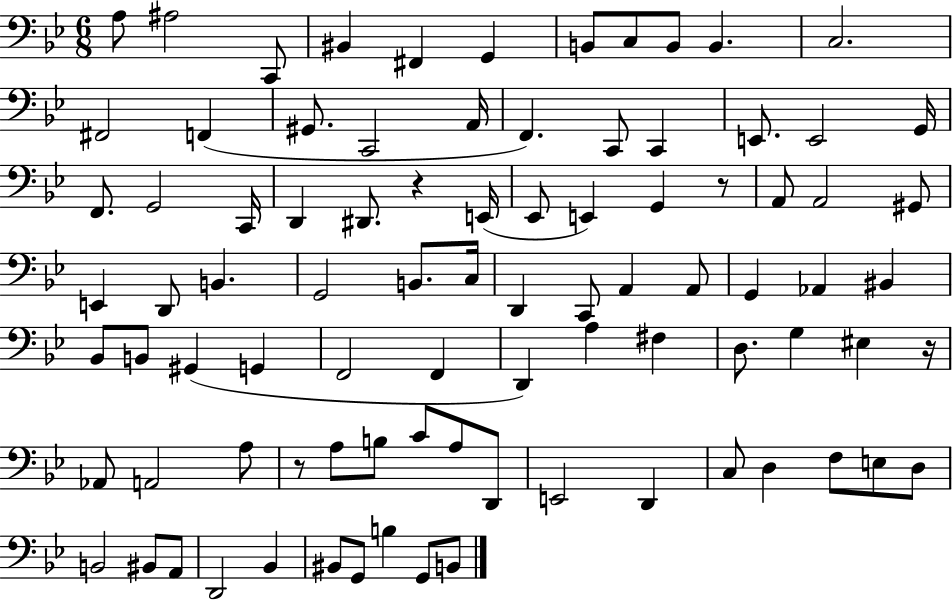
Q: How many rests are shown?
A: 4